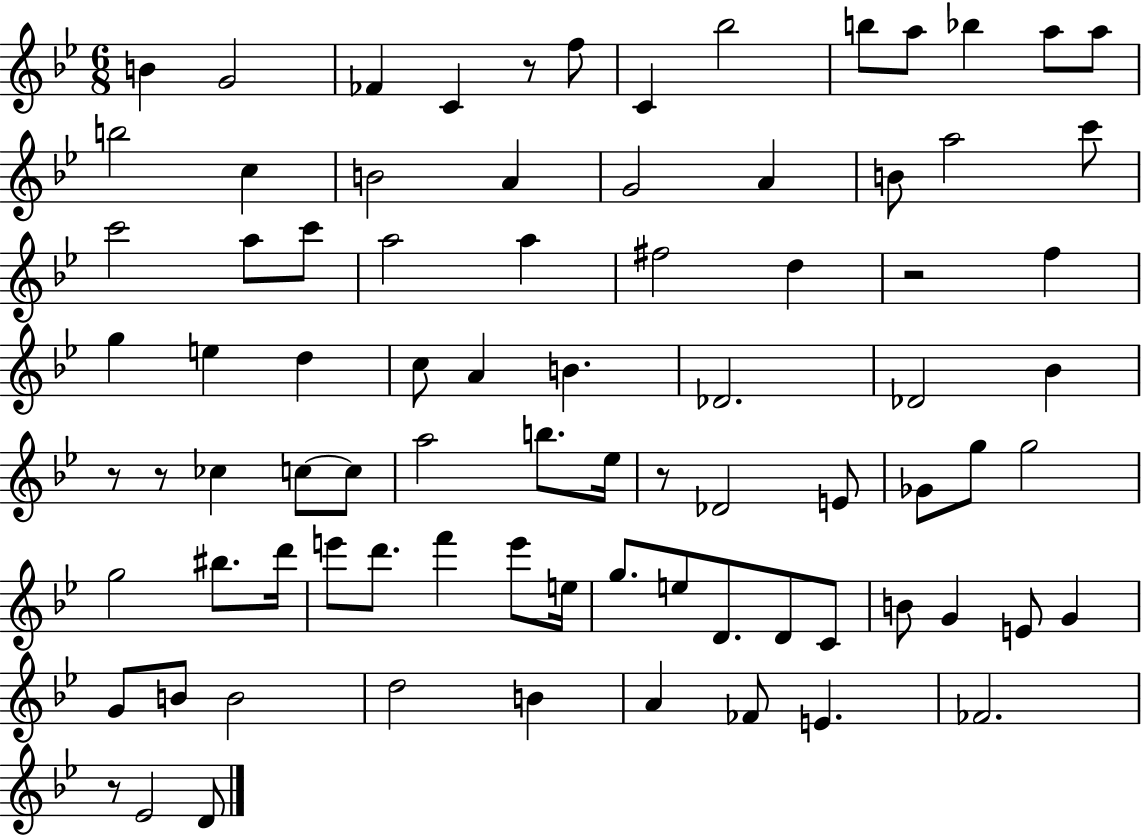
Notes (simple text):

B4/q G4/h Fb4/q C4/q R/e F5/e C4/q Bb5/h B5/e A5/e Bb5/q A5/e A5/e B5/h C5/q B4/h A4/q G4/h A4/q B4/e A5/h C6/e C6/h A5/e C6/e A5/h A5/q F#5/h D5/q R/h F5/q G5/q E5/q D5/q C5/e A4/q B4/q. Db4/h. Db4/h Bb4/q R/e R/e Cb5/q C5/e C5/e A5/h B5/e. Eb5/s R/e Db4/h E4/e Gb4/e G5/e G5/h G5/h B#5/e. D6/s E6/e D6/e. F6/q E6/e E5/s G5/e. E5/e D4/e. D4/e C4/e B4/e G4/q E4/e G4/q G4/e B4/e B4/h D5/h B4/q A4/q Fb4/e E4/q. Fb4/h. R/e Eb4/h D4/e